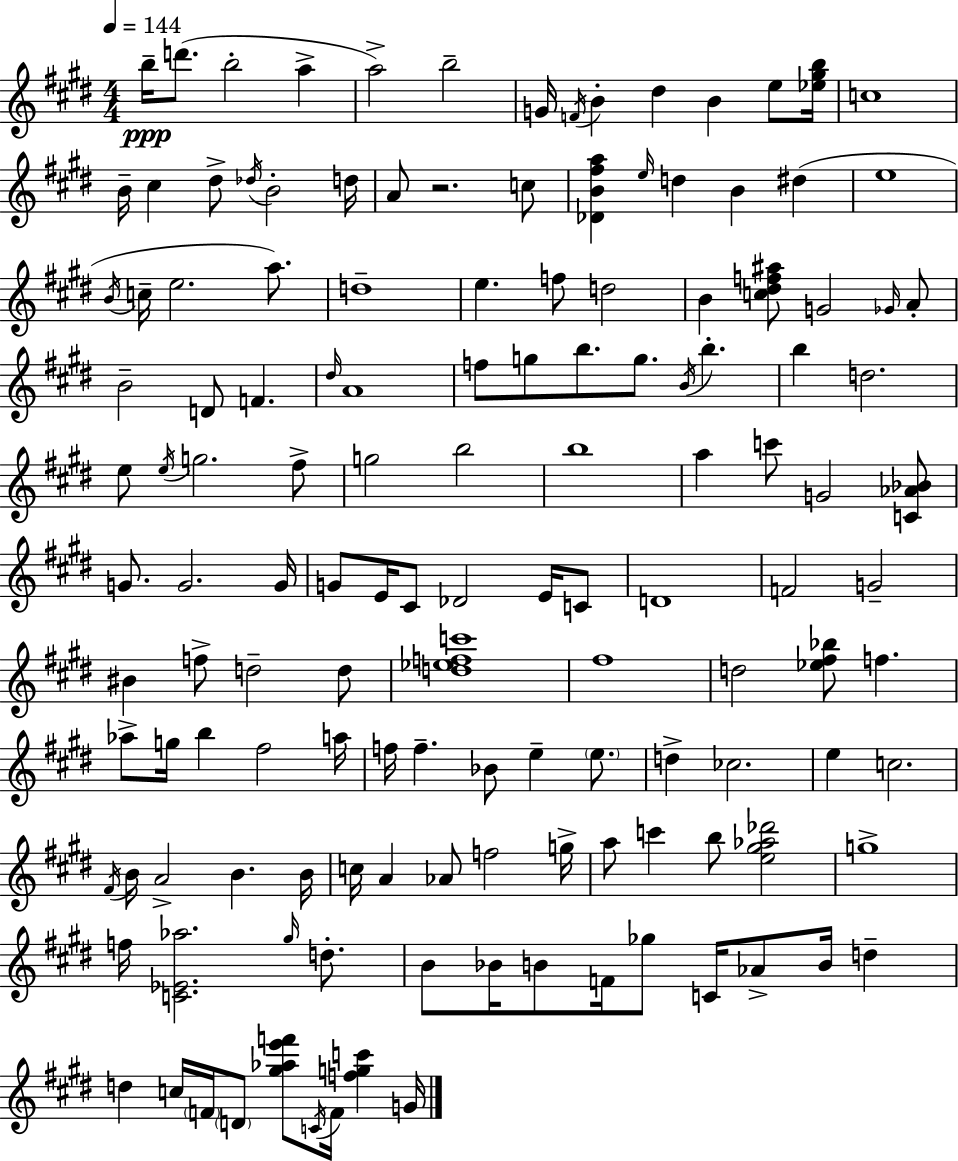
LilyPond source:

{
  \clef treble
  \numericTimeSignature
  \time 4/4
  \key e \major
  \tempo 4 = 144
  b''16--\ppp d'''8.( b''2-. a''4-> | a''2->) b''2-- | g'16 \acciaccatura { f'16 } b'4-. dis''4 b'4 e''8 <ees'' gis'' b''>16 | c''1 | \break b'16-- cis''4 dis''8-> \acciaccatura { des''16 } b'2-. d''16 | a'8 r2. c''8 | <des' b' fis'' a''>4 \grace { e''16 } d''4 b'4 dis''4( | e''1 | \break \acciaccatura { b'16 } c''16-- e''2. a''8.) | d''1-- | e''4. f''8 d''2 | b'4 <c'' dis'' f'' ais''>8 g'2 \grace { ges'16 } a'8-. | \break b'2-- d'8 f'4. | \grace { dis''16 } a'1 | f''8 g''8 b''8. g''8. \acciaccatura { b'16 } b''4.-. | b''4 d''2. | \break e''8 \acciaccatura { e''16 } g''2. fis''8-> | g''2 b''2 | b''1 | a''4 c'''8 g'2 <c' aes' bes'>8 | \break g'8. g'2. g'16 | g'8 e'16 cis'8 des'2 e'16 c'8 | d'1 | f'2 g'2-- | \break bis'4 f''8-> d''2-- d''8 | <d'' ees'' f'' c'''>1 | fis''1 | d''2 <ees'' fis'' bes''>8 f''4. | \break aes''8-> g''16 b''4 fis''2 a''16 | f''16 f''4.-- bes'8 e''4-- \parenthesize e''8. | d''4-> ces''2. | e''4 c''2. | \break \acciaccatura { fis'16 } b'16 a'2-> b'4. b'16 | c''16 a'4 aes'8 f''2 g''16-> | a''8 c'''4 b''8 <e'' gis'' aes'' des'''>2 | g''1-> | \break f''16 <c' ees' aes''>2. \grace { gis''16 } d''8.-. | b'8 bes'16 b'8 f'16 ges''8 c'16 aes'8-> b'16 d''4-- | d''4 c''16 \parenthesize f'16 \parenthesize d'8 <gis'' aes'' e''' f'''>8 \acciaccatura { c'16 } f'16 <f'' g'' c'''>4 g'16 | \bar "|."
}